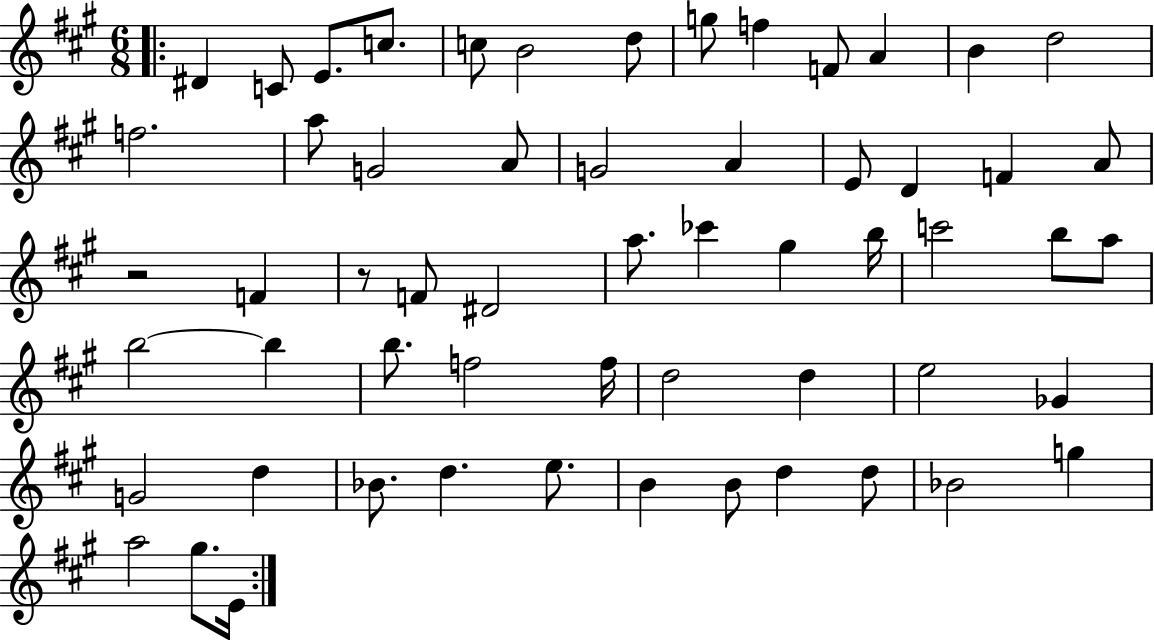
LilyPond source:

{
  \clef treble
  \numericTimeSignature
  \time 6/8
  \key a \major
  \repeat volta 2 { \bar ".|:" dis'4 c'8 e'8. c''8. | c''8 b'2 d''8 | g''8 f''4 f'8 a'4 | b'4 d''2 | \break f''2. | a''8 g'2 a'8 | g'2 a'4 | e'8 d'4 f'4 a'8 | \break r2 f'4 | r8 f'8 dis'2 | a''8. ces'''4 gis''4 b''16 | c'''2 b''8 a''8 | \break b''2~ b''4 | b''8. f''2 f''16 | d''2 d''4 | e''2 ges'4 | \break g'2 d''4 | bes'8. d''4. e''8. | b'4 b'8 d''4 d''8 | bes'2 g''4 | \break a''2 gis''8. e'16 | }
}